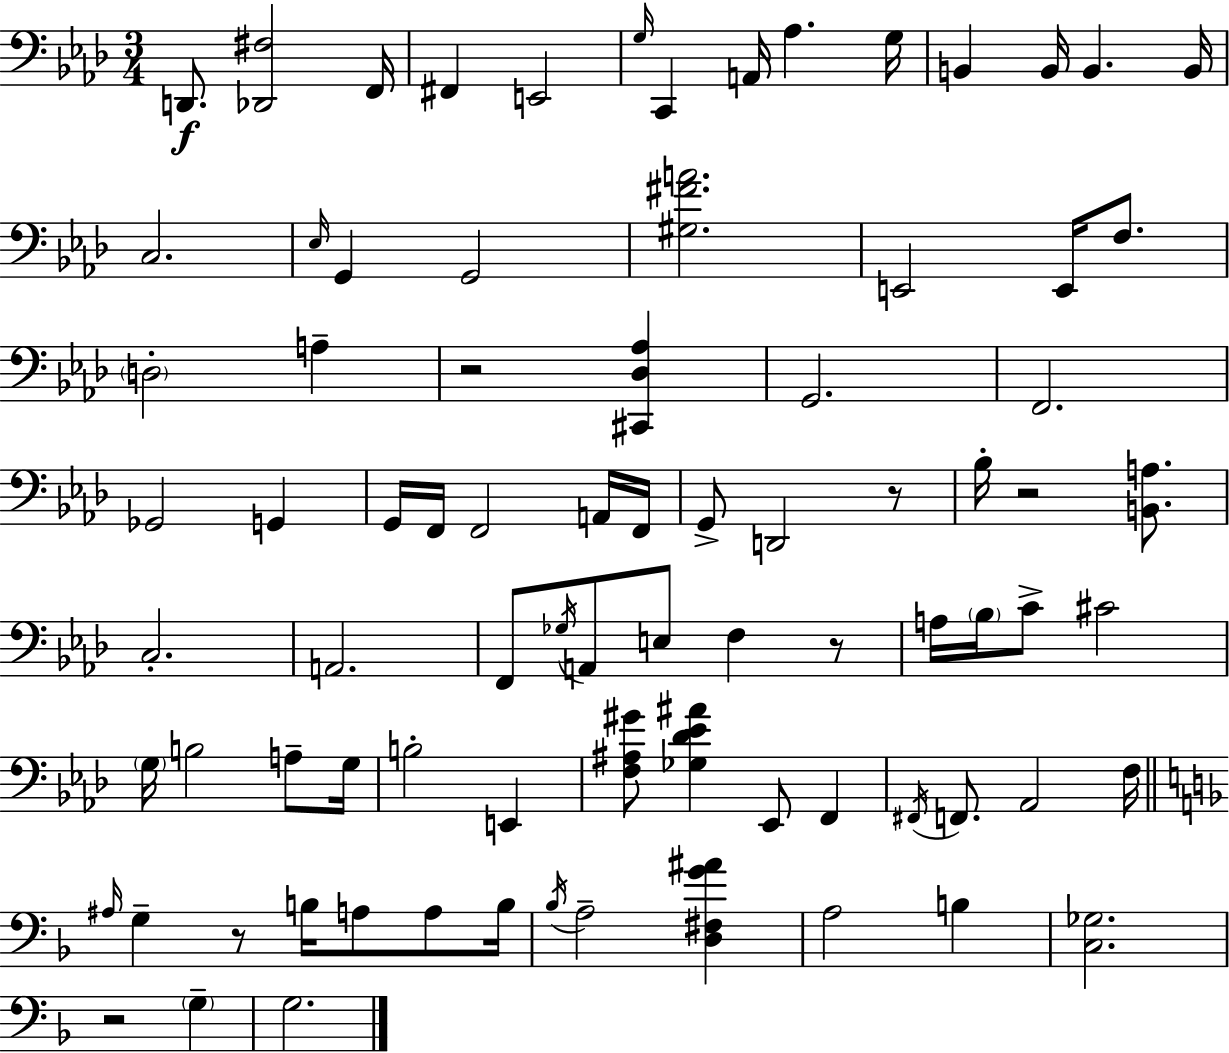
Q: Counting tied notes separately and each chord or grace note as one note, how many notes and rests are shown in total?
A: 83